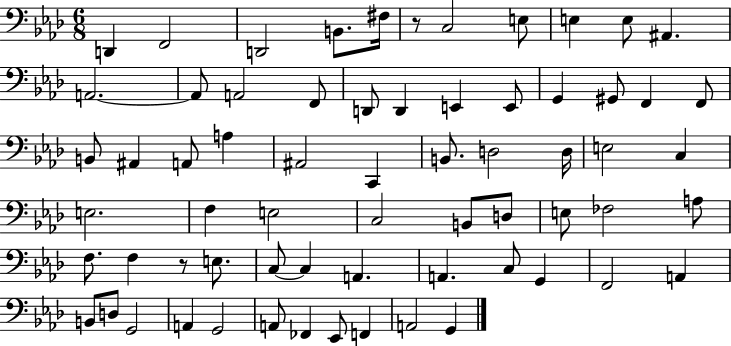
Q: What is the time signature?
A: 6/8